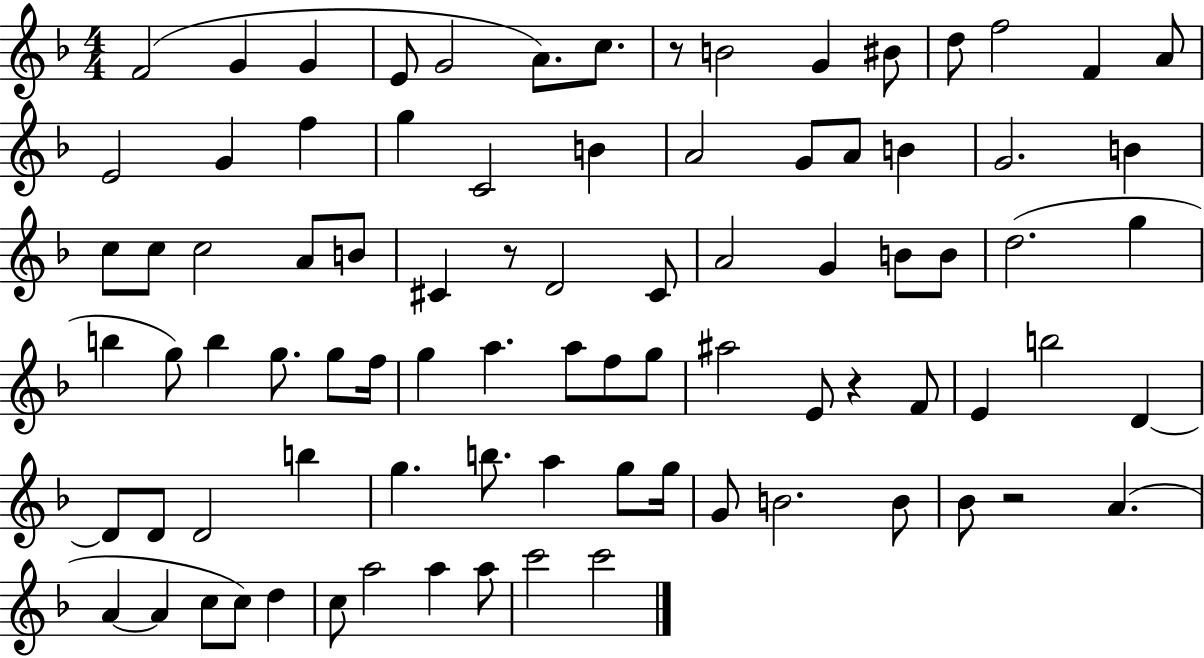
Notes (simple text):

F4/h G4/q G4/q E4/e G4/h A4/e. C5/e. R/e B4/h G4/q B#4/e D5/e F5/h F4/q A4/e E4/h G4/q F5/q G5/q C4/h B4/q A4/h G4/e A4/e B4/q G4/h. B4/q C5/e C5/e C5/h A4/e B4/e C#4/q R/e D4/h C#4/e A4/h G4/q B4/e B4/e D5/h. G5/q B5/q G5/e B5/q G5/e. G5/e F5/s G5/q A5/q. A5/e F5/e G5/e A#5/h E4/e R/q F4/e E4/q B5/h D4/q D4/e D4/e D4/h B5/q G5/q. B5/e. A5/q G5/e G5/s G4/e B4/h. B4/e Bb4/e R/h A4/q. A4/q A4/q C5/e C5/e D5/q C5/e A5/h A5/q A5/e C6/h C6/h